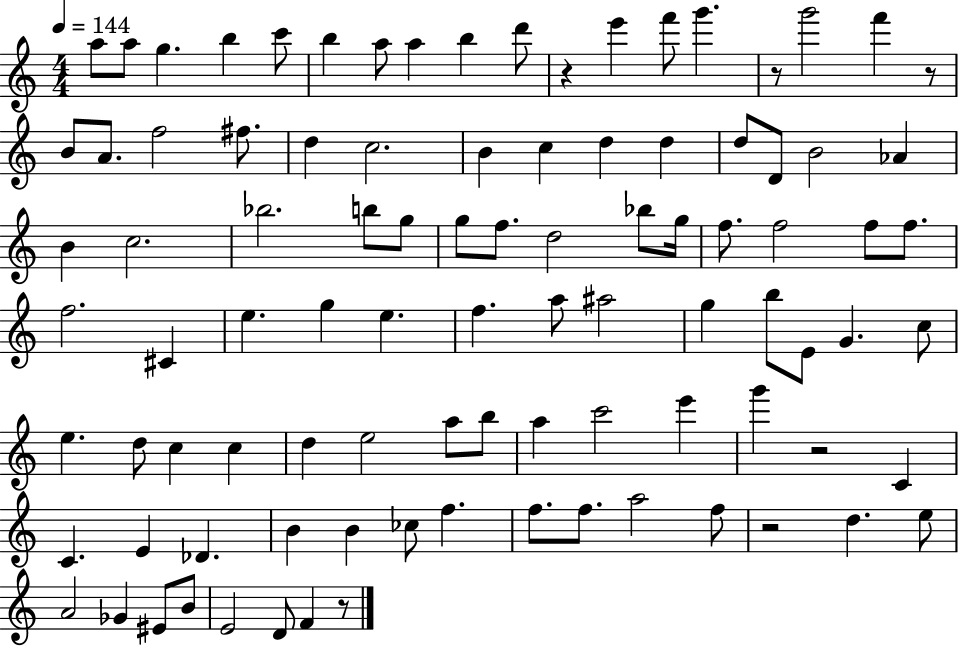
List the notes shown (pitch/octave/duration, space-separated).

A5/e A5/e G5/q. B5/q C6/e B5/q A5/e A5/q B5/q D6/e R/q E6/q F6/e G6/q. R/e G6/h F6/q R/e B4/e A4/e. F5/h F#5/e. D5/q C5/h. B4/q C5/q D5/q D5/q D5/e D4/e B4/h Ab4/q B4/q C5/h. Bb5/h. B5/e G5/e G5/e F5/e. D5/h Bb5/e G5/s F5/e. F5/h F5/e F5/e. F5/h. C#4/q E5/q. G5/q E5/q. F5/q. A5/e A#5/h G5/q B5/e E4/e G4/q. C5/e E5/q. D5/e C5/q C5/q D5/q E5/h A5/e B5/e A5/q C6/h E6/q G6/q R/h C4/q C4/q. E4/q Db4/q. B4/q B4/q Cb5/e F5/q. F5/e. F5/e. A5/h F5/e R/h D5/q. E5/e A4/h Gb4/q E#4/e B4/e E4/h D4/e F4/q R/e